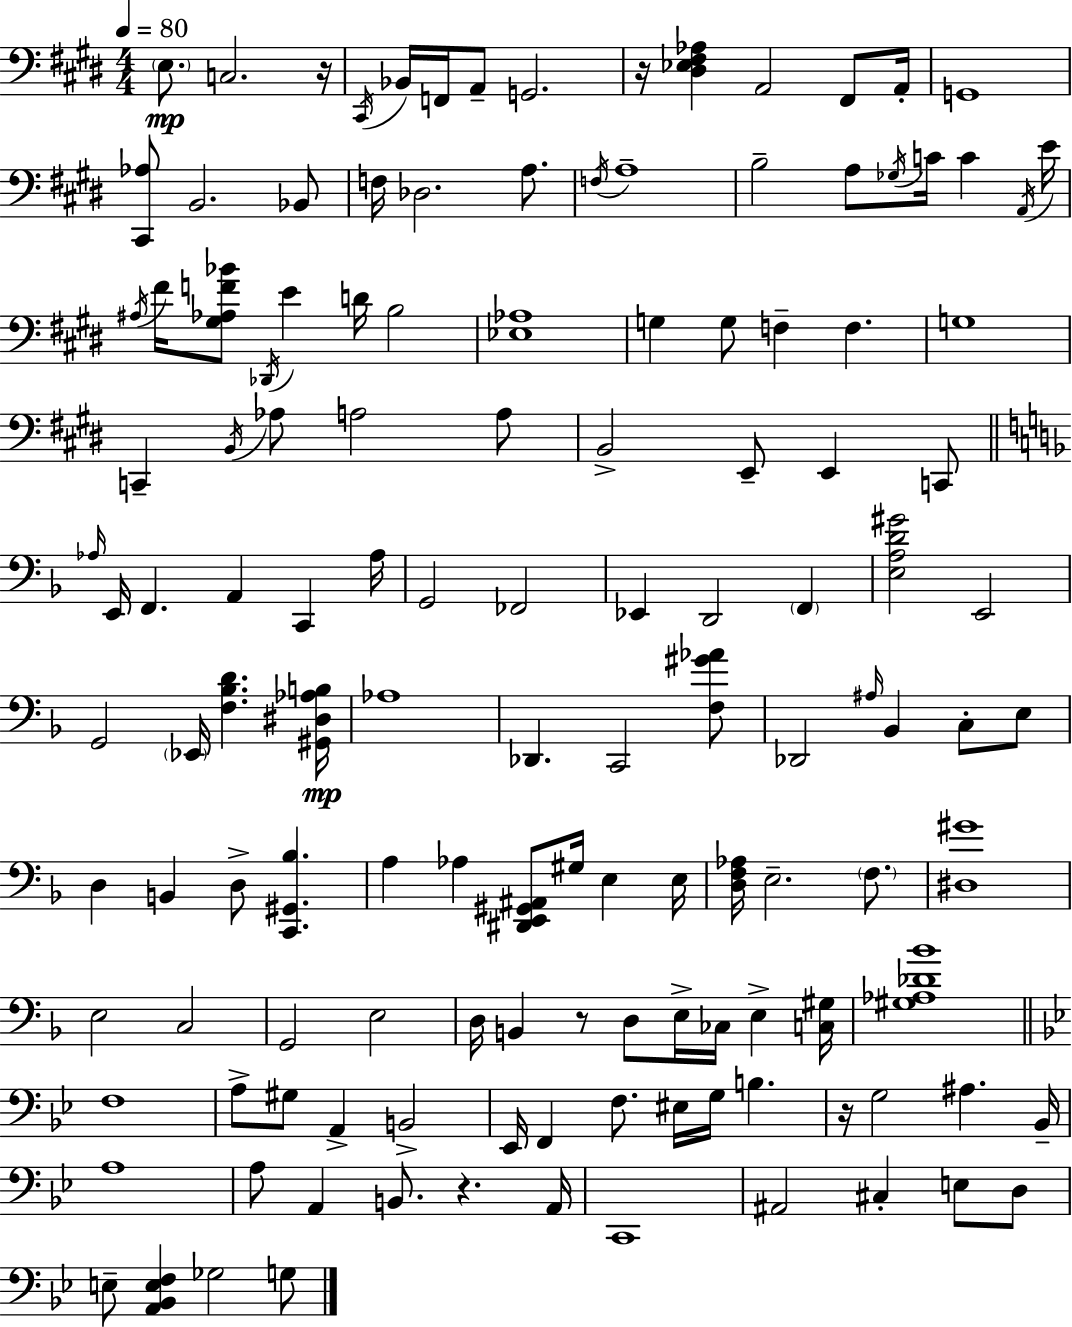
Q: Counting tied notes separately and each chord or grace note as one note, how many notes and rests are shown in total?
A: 134